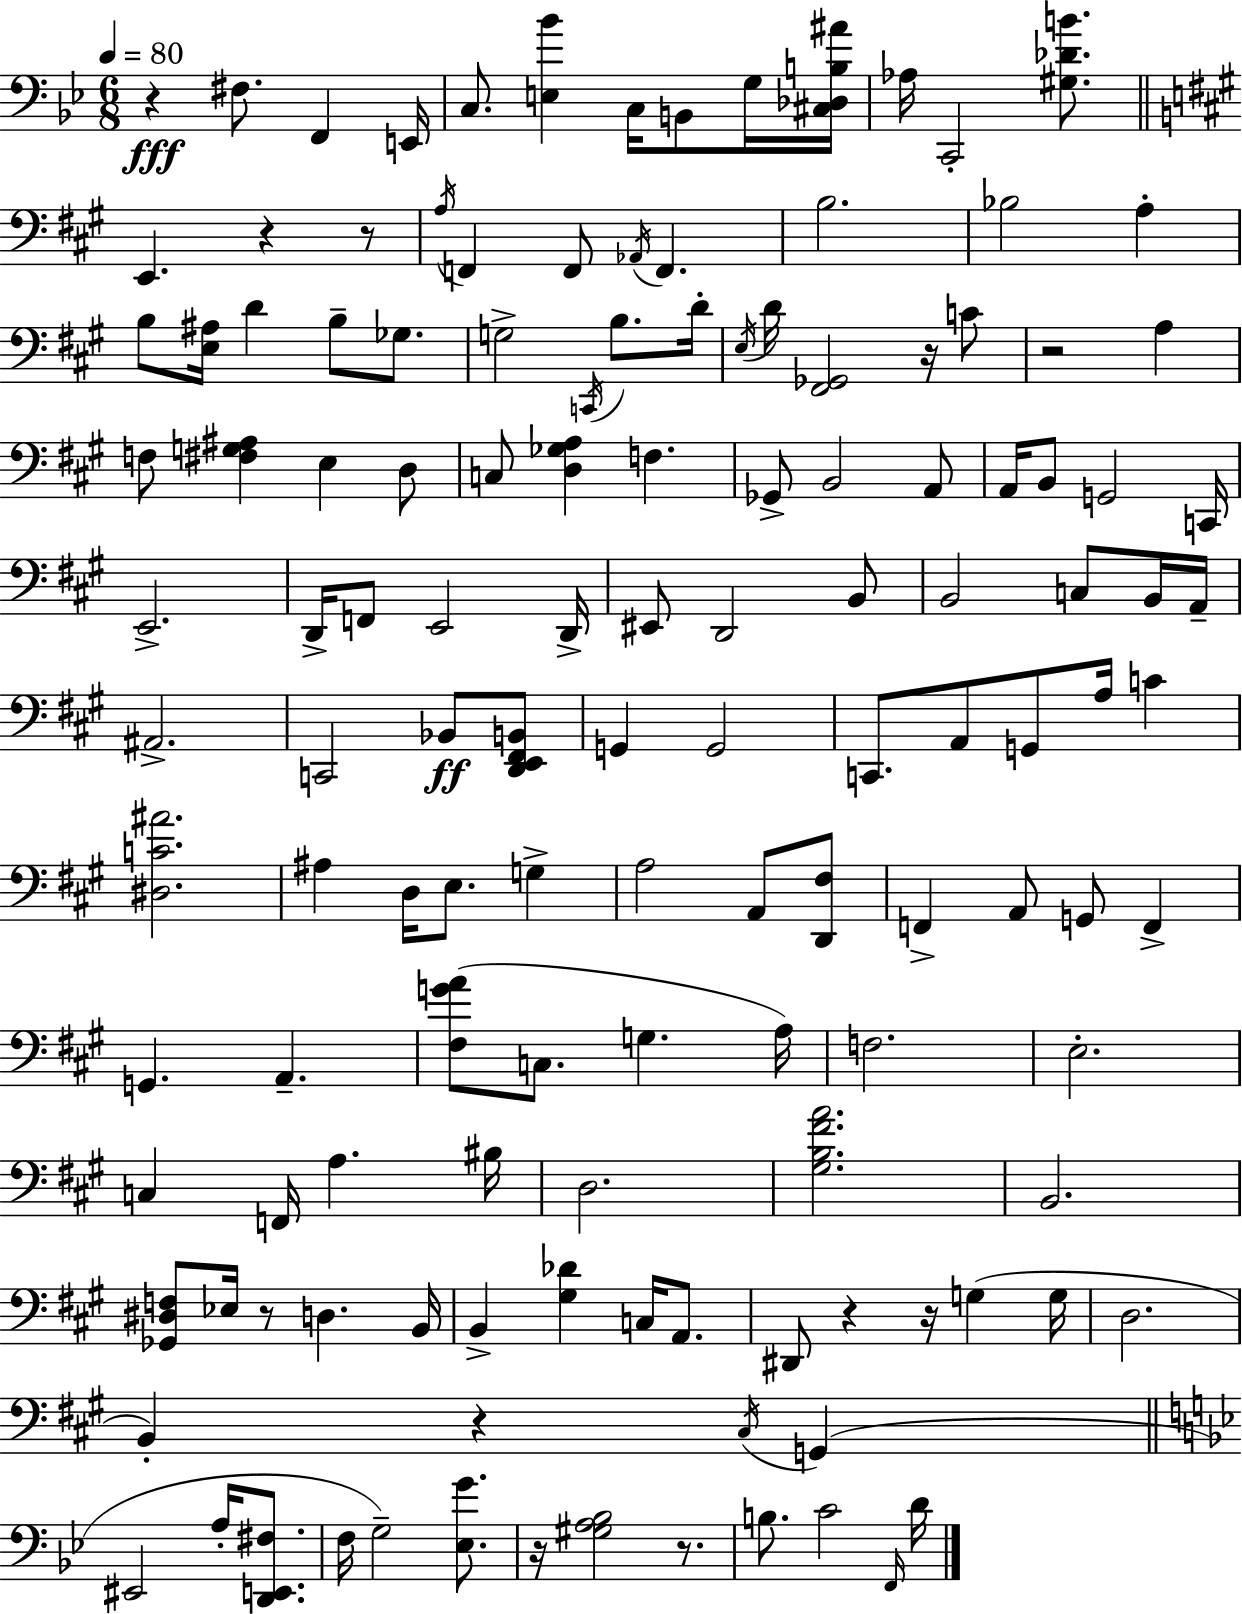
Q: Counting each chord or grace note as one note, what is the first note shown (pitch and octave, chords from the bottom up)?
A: F#3